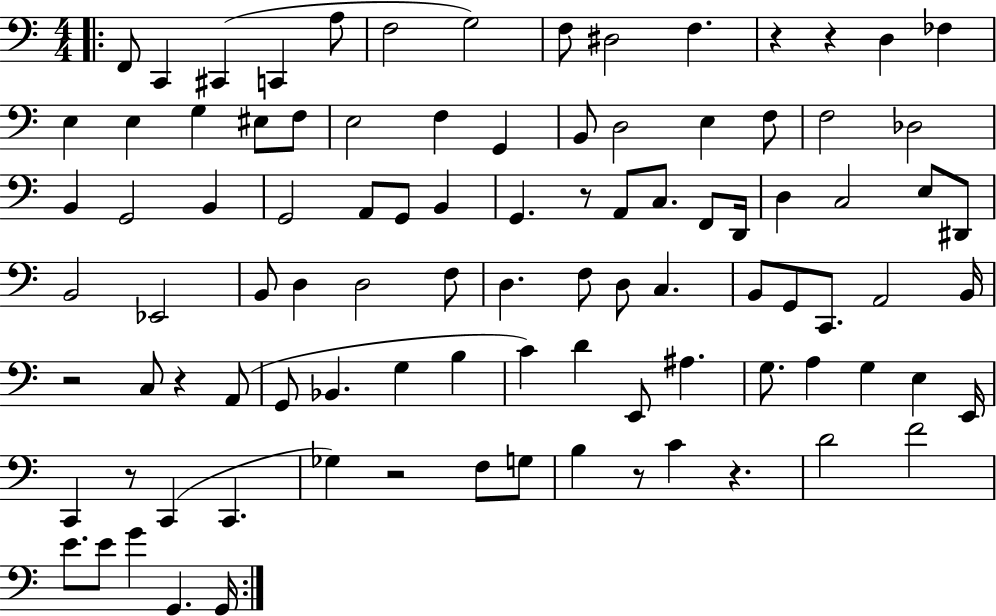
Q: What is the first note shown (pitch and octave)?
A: F2